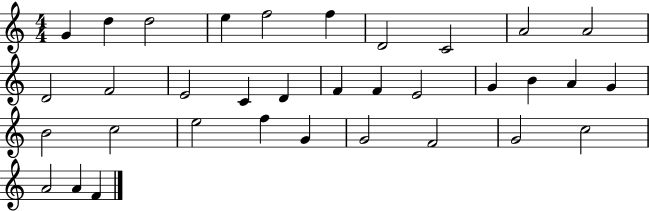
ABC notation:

X:1
T:
M:4/4
L:1/8
K:C
G2 d2 d4 | e2 f4 f2 | D4 C4 | A4 A4 |
D4 F4 | E4 C2 D2 | F2 F2 E4 | G2 B2 A2 G2 |
B4 c4 | e4 f2 G2 | G4 F4 | G4 c4 |
A4 A2 F2 |]